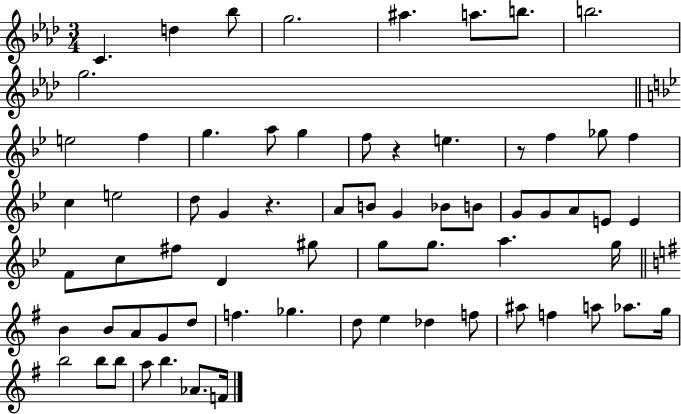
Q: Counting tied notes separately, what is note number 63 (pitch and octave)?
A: B5